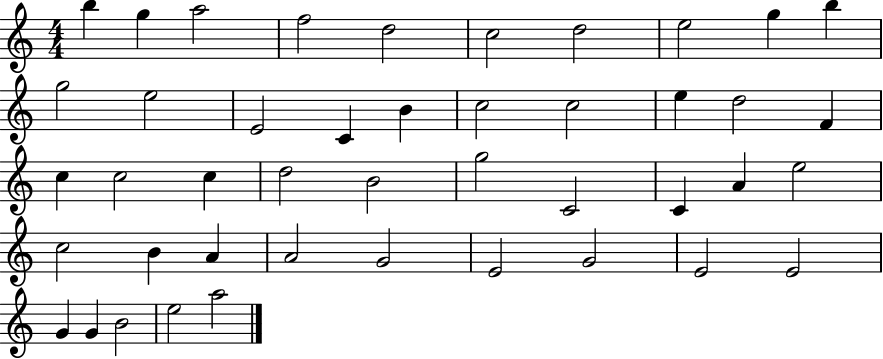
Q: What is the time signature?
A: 4/4